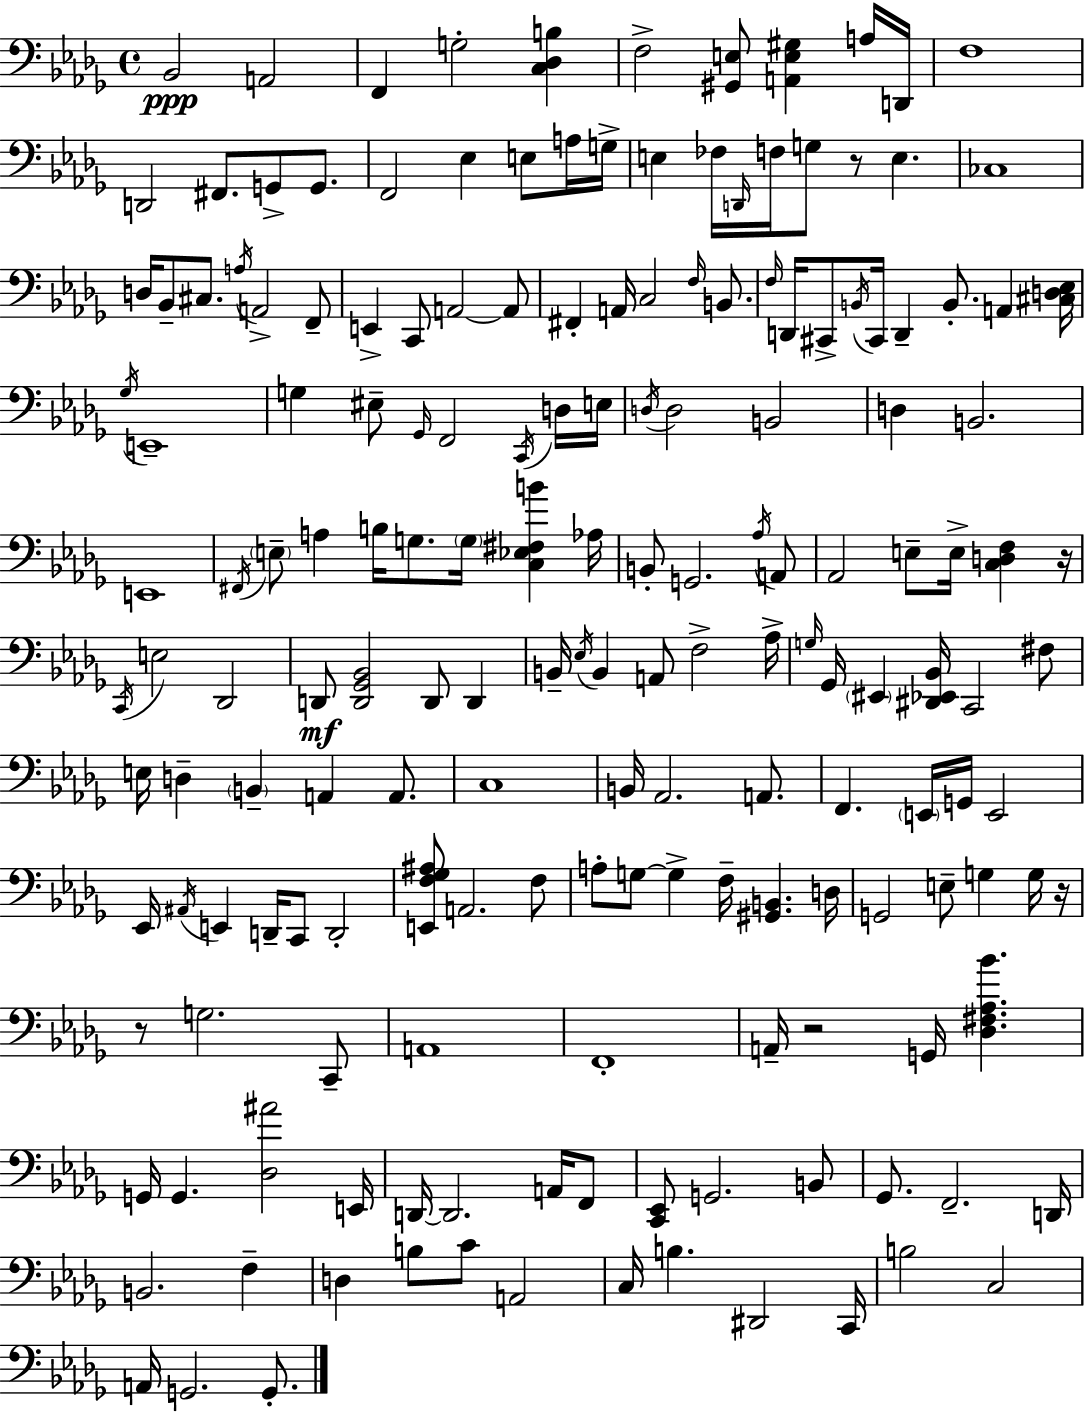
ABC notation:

X:1
T:
M:C
L:1/8
K:Bbm clef=bass
!ppp!B,,4 =A,,4 | F,,2 .=G,4 [C,D,=B,]2 | !accent!F,4 [^G,,=E,] [=A,,=E,^G,]2 =A,/2 =D,,/2 | F,8 |
=D,,4 ^F,,3/2 !accent!=G,, =G,,3/2 | F,,4 E,2 =E, =A,/2 !accent!=G,/2 | =E,2 _F,/2 {=D,,/2} =F,/2 =G, z =E,3 | _C,8 |
=D,/2 !tenuto!B,, ^C,3/2 {/=A,/2} !accent!=A,,4 !tenuto!F,, | !accent!=E,,2 C,, =A,,4- =A,, | .^F,,2 =A,,/2 C,4 {=F,/2} =B,,3/2 | {F,/2} =D,,/2 !accent!^C,, {/=B,,/2} ^C,,/2 !tenuto!=D,,2 .=B,,3/2 =A,,2 [^C,=D,E,]/2 |
{/G,/2} !tenuto!=E,,8 | =G,2 !tenuto!^E, {_G,,/2} F,,4 {/C,,/2} =D,/2 =E,/2 | {/=D,/2} =D,4 =B,,4 | =D,2 =B,,6 |
=E,,8 | {/^F,,/2} !tenuto!=E, =A,2 =B,/2 =G,3/2 =G,/2 [C,_E,^F,=B]2 _A,/2 | .=B,, =G,,6 {/A,/2} =A,, | A,,4 !tenuto!=E, !accent!=E,/2 [C,=D,F,]2 z/2 |
{/C,,/2} =E,4 D,,4 | !mf!=D,, [=D,,G,,B,,]4 =D,, =D,,2 | !tenuto!=B,,/2 {/E,/2} =B,,2 =A,, !accent!F,4 !accent!_A,/2 | {=G,/2} _G,,/2 ^E,,2 [^D,,_E,,B,,]/2 C,,4 ^F, |
=E,/2 !tenuto!=D,2 !tenuto!=B,,2 =A,,2 =A,,3/2 | C,8 | =B,,/2 A,,6 =A,,3/2 | F,,3 =E,,/2 =G,,/2 =E,,4 |
E,,/2 {/^A,,/2} =E,,2 !tenuto!=D,,/2 C,, .=D,,4 | [=E,,F,G,^A,] =A,,6 F, | .=A, =G,- !accent!=G,2 !tenuto!F,/2 [^G,,=B,,]3 =D,/2 | =G,,4 !tenuto!=E, =G,2 =G,/2 z/2 |
z =G,6 !tenuto!C,, | =A,,8 | .F,,8 | !tenuto!=A,,/2 z4 =G,,/2 [D,^F,_A,B]3 |
=G,,/2 =G,,3 [D,^A]4 =E,,/2 | =D,,/2- =D,,6 =A,,/2 F,, | [C,,E,,] =G,,6 =B,, | G,,3/2 !tenuto!F,,6 =D,,/2 |
=B,,6 !tenuto!F,2 | =D,2 =B, C =A,,4 | C,/2 =B,3 ^D,,4 C,,/2 | =B,4 C,4 |
=A,,/2 =G,,6 .=G,,3/2 |]